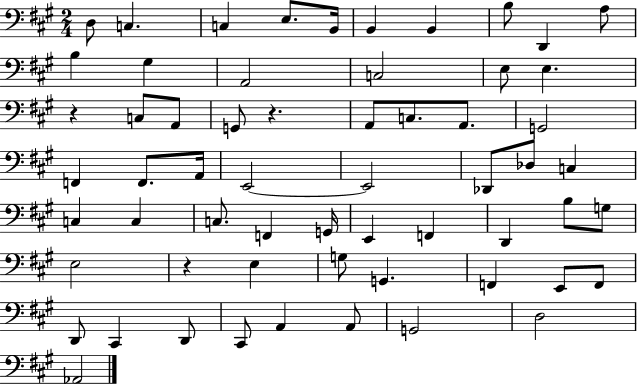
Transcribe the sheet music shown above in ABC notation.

X:1
T:
M:2/4
L:1/8
K:A clef=bass
D, =C,3 | =C,2 E,3/2 B,,/2 | B,,2 B,,2 | B, D,,2 A, |
B,2 G,2 | A,,4 | =C,4 | E, E,3 |
z2 =C, A,, | =G,, z3 | A,, =C,3/2 A,,3/2 | =G,,4 |
=F,,2 =F,,3/2 A,,/2 | E,,4- | E,,4 | _D,, _D, =C,2 |
=C,2 =C,2 | =C,3/2 =F,,2 =G,,/2 | E,,2 =F,,2 | D,,2 B, =G, |
E,4 | z2 E,2 | =G, =G,,3 | =F,,2 E,, =F,, |
D,, C,,2 D,, | C,, A,,2 A,, | =G,,4 | D,4 |
_A,,4 |]